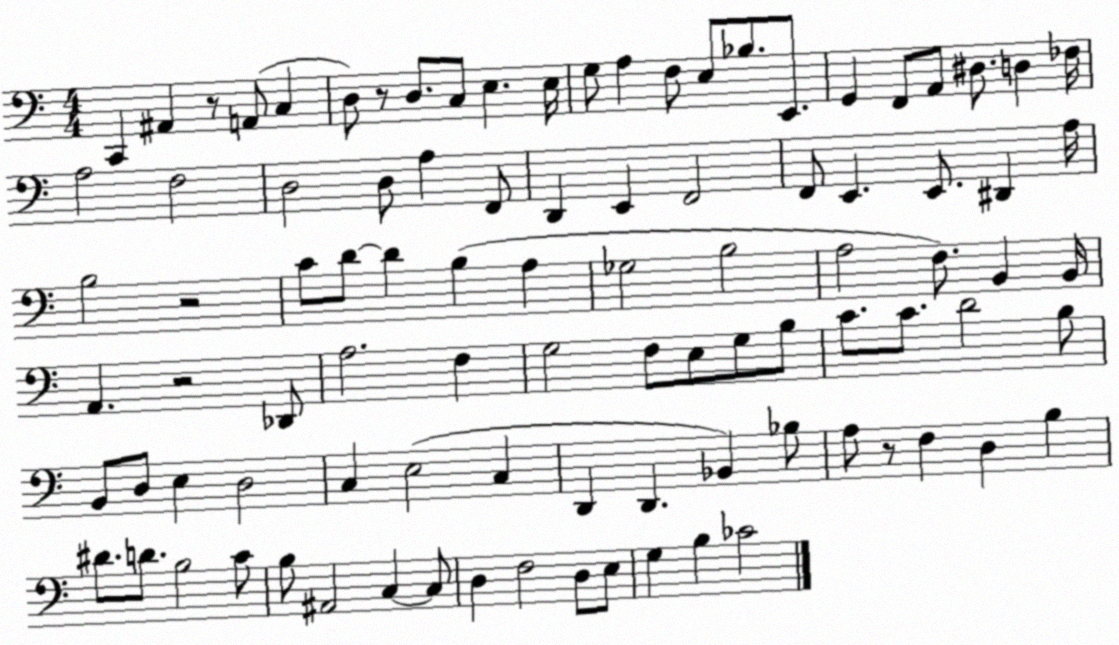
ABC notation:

X:1
T:
M:4/4
L:1/8
K:C clef=bass
C,,2 ^A,,2 z (=A,, C,2 | D,) z D,3/2 C, E,3 E,/2 | G, A,2 F, E, _B,3/2 E,,3/2 | G,,2 F,, A,, ^D,3/2 =D,2 _F,/2 |
A,4 F,4 | D,4 D, A,2 F,, | D,,2 E,,2 F,,4 | F,, E,,3 E,,3/2 ^D,,2 A,/2 |
B,4 z4 | C D- D2 (B,2 A,2 | _G,4 B,4 | A,4 F,3/2) B,,2 B,,/2 |
A,,3 z4 _D,, | A,6 F,2 | G,4 F, E, G, B, | C3/2 C3/2 D4 B, |
B,, D, E,2 D,4 | C,2 (E,4 C,2 | D,,2 D,,3 _B,,2) _B, | A, z F,2 D,2 B,2 |
^D3/2 =D3/2 B,4 C | B, ^A,,4 C,2- C, | D,2 F,4 D, E, | G,2 B,2 _C4 |]